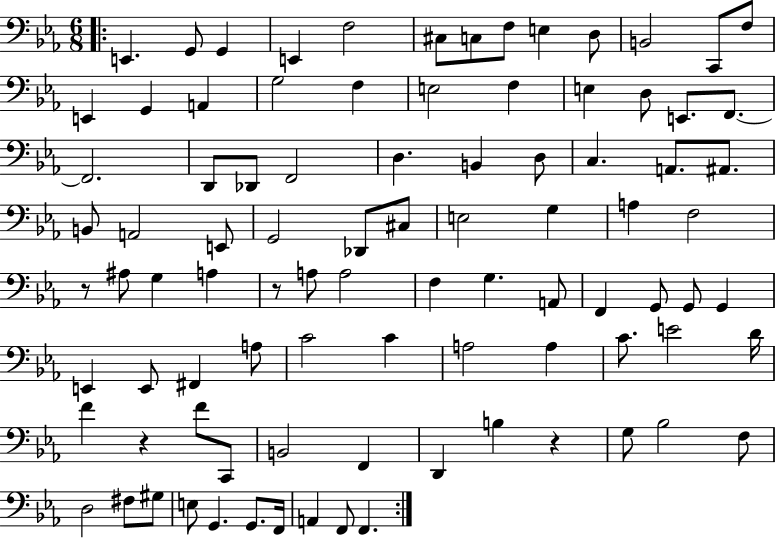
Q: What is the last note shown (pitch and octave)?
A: F2